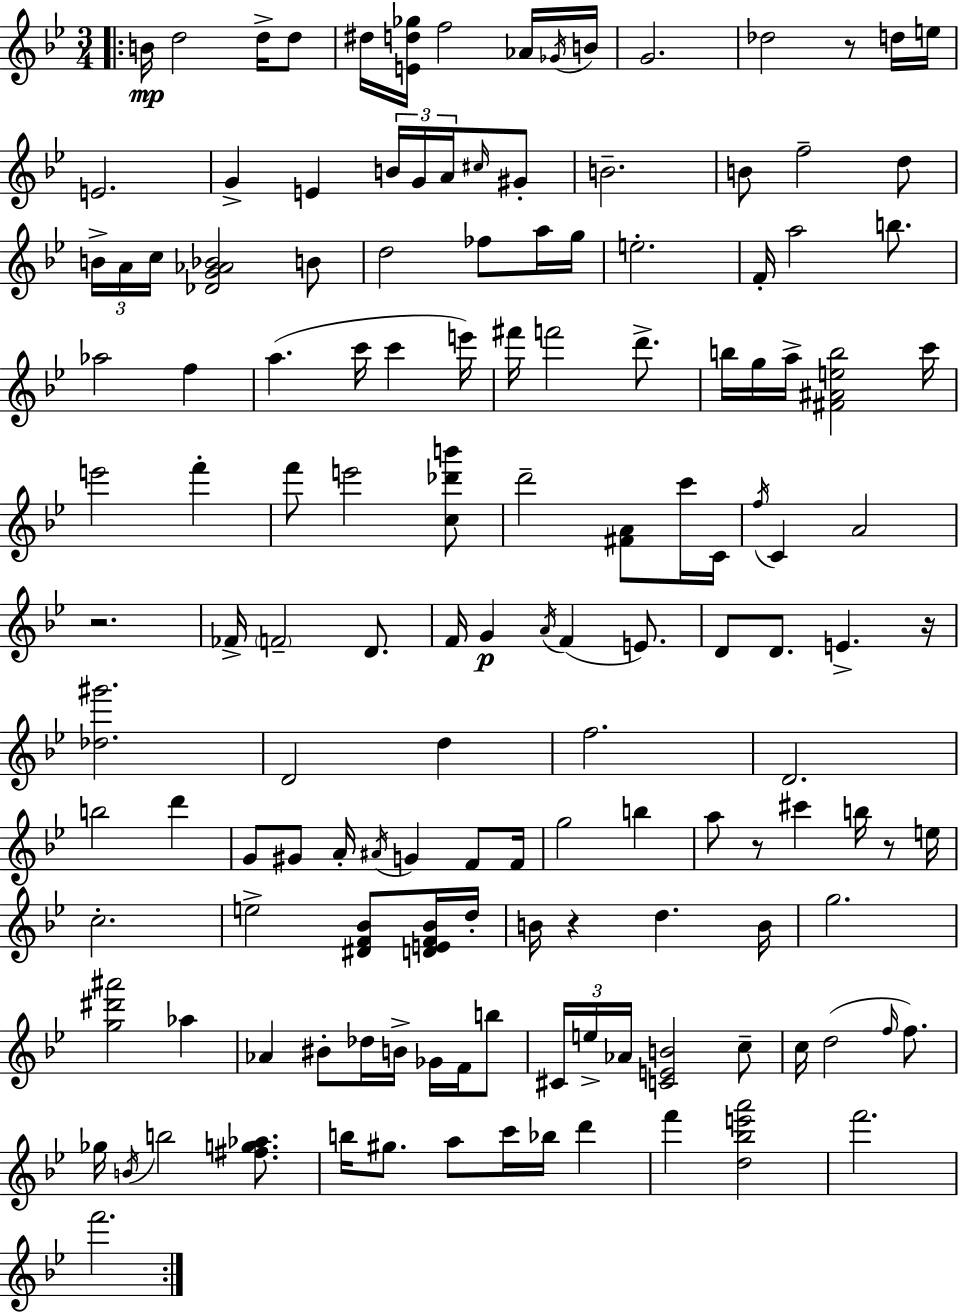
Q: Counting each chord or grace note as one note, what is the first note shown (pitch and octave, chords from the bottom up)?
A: B4